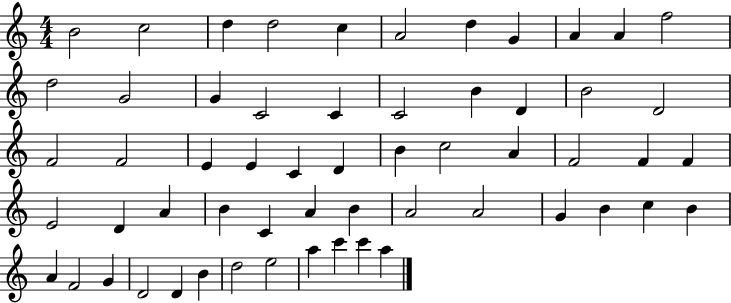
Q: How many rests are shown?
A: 0